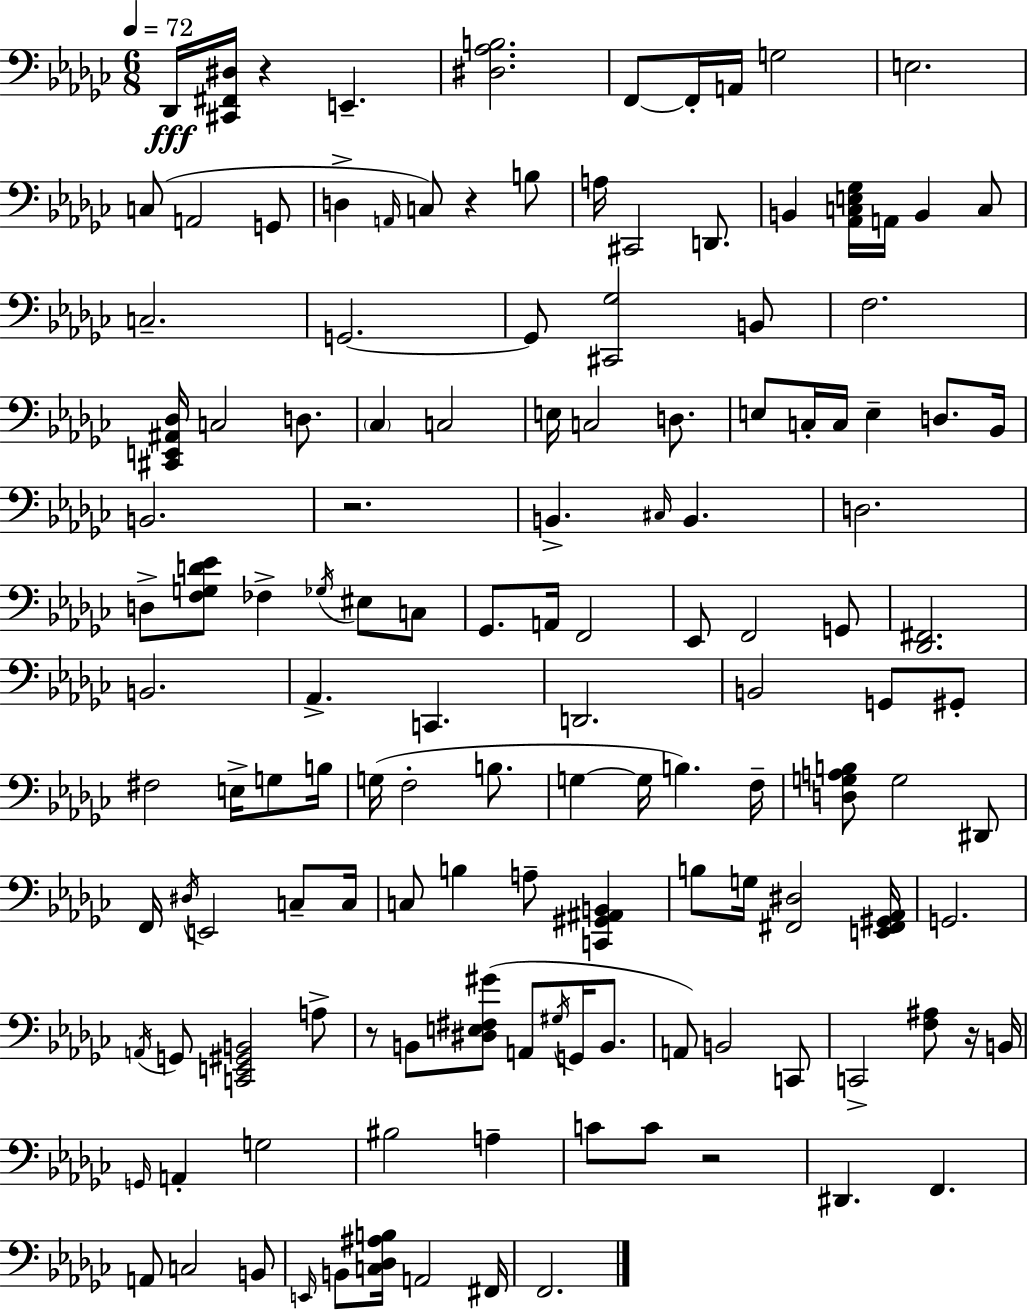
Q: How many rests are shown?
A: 6